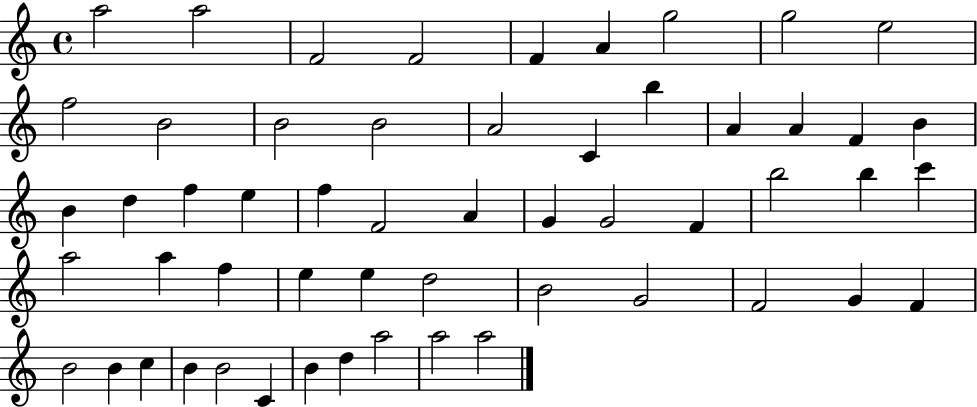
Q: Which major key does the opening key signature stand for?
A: C major